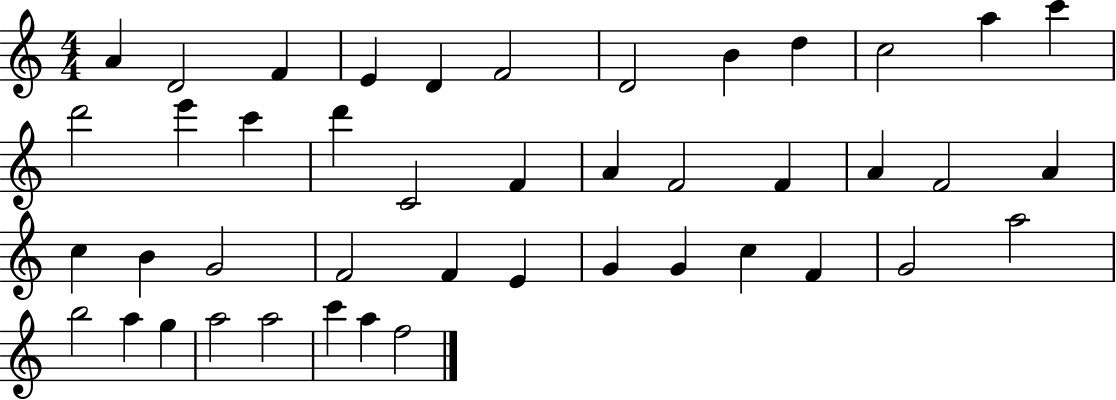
X:1
T:
M:4/4
L:1/8
K:C
A2 D4 F2 | E2 D2 F4 | D4 B2 d2 | c4 a2 c'2 |
d'4 e'2 c'2 | d'2 C4 F2 | A2 F4 F2 | A2 F4 A2 |
c2 B2 G4 | F4 F2 E2 | G2 G2 c2 F2 | G4 a4 |
b4 a2 g2 | a4 a4 | c'2 a2 f4 |]